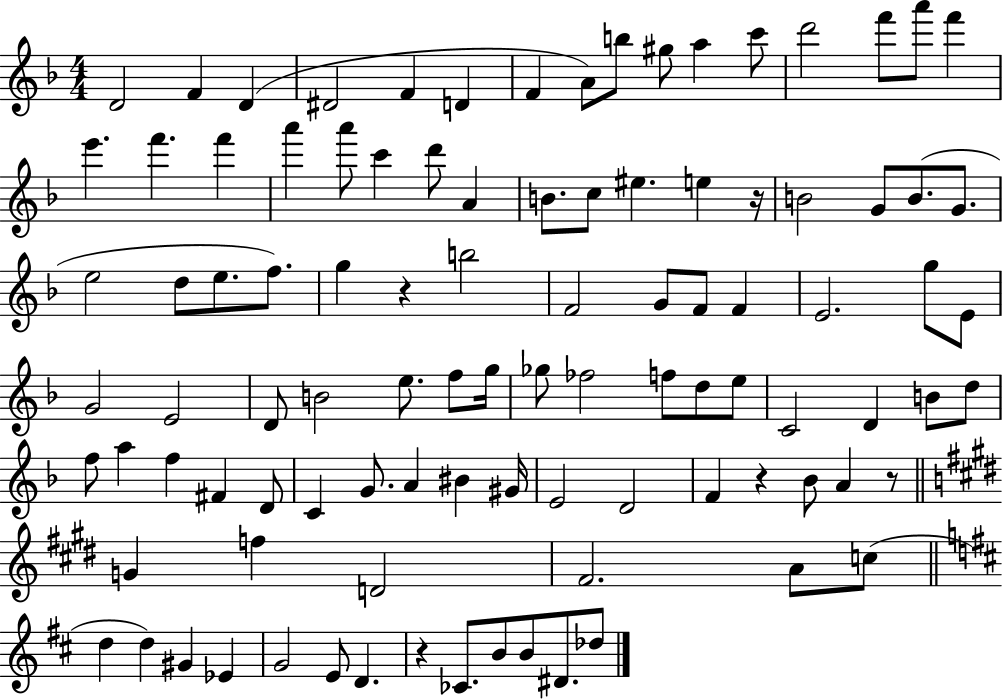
D4/h F4/q D4/q D#4/h F4/q D4/q F4/q A4/e B5/e G#5/e A5/q C6/e D6/h F6/e A6/e F6/q E6/q. F6/q. F6/q A6/q A6/e C6/q D6/e A4/q B4/e. C5/e E#5/q. E5/q R/s B4/h G4/e B4/e. G4/e. E5/h D5/e E5/e. F5/e. G5/q R/q B5/h F4/h G4/e F4/e F4/q E4/h. G5/e E4/e G4/h E4/h D4/e B4/h E5/e. F5/e G5/s Gb5/e Fb5/h F5/e D5/e E5/e C4/h D4/q B4/e D5/e F5/e A5/q F5/q F#4/q D4/e C4/q G4/e. A4/q B#4/q G#4/s E4/h D4/h F4/q R/q Bb4/e A4/q R/e G4/q F5/q D4/h F#4/h. A4/e C5/e D5/q D5/q G#4/q Eb4/q G4/h E4/e D4/q. R/q Cb4/e. B4/e B4/e D#4/e. Db5/e